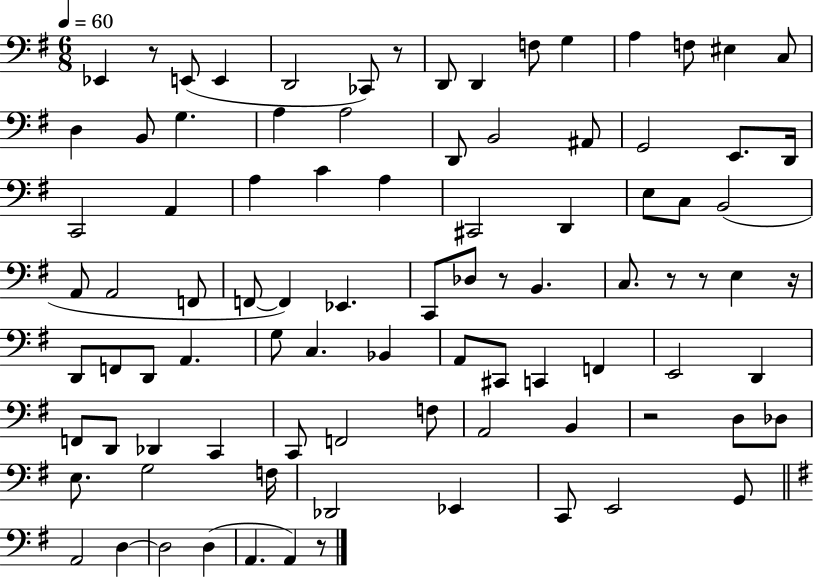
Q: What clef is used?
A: bass